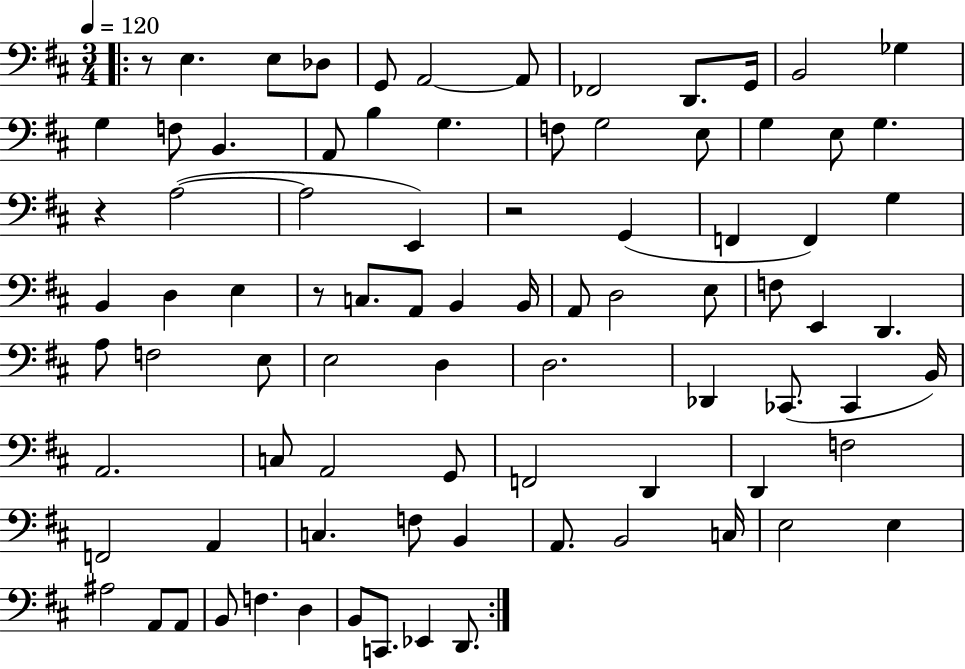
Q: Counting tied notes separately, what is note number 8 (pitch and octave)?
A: D2